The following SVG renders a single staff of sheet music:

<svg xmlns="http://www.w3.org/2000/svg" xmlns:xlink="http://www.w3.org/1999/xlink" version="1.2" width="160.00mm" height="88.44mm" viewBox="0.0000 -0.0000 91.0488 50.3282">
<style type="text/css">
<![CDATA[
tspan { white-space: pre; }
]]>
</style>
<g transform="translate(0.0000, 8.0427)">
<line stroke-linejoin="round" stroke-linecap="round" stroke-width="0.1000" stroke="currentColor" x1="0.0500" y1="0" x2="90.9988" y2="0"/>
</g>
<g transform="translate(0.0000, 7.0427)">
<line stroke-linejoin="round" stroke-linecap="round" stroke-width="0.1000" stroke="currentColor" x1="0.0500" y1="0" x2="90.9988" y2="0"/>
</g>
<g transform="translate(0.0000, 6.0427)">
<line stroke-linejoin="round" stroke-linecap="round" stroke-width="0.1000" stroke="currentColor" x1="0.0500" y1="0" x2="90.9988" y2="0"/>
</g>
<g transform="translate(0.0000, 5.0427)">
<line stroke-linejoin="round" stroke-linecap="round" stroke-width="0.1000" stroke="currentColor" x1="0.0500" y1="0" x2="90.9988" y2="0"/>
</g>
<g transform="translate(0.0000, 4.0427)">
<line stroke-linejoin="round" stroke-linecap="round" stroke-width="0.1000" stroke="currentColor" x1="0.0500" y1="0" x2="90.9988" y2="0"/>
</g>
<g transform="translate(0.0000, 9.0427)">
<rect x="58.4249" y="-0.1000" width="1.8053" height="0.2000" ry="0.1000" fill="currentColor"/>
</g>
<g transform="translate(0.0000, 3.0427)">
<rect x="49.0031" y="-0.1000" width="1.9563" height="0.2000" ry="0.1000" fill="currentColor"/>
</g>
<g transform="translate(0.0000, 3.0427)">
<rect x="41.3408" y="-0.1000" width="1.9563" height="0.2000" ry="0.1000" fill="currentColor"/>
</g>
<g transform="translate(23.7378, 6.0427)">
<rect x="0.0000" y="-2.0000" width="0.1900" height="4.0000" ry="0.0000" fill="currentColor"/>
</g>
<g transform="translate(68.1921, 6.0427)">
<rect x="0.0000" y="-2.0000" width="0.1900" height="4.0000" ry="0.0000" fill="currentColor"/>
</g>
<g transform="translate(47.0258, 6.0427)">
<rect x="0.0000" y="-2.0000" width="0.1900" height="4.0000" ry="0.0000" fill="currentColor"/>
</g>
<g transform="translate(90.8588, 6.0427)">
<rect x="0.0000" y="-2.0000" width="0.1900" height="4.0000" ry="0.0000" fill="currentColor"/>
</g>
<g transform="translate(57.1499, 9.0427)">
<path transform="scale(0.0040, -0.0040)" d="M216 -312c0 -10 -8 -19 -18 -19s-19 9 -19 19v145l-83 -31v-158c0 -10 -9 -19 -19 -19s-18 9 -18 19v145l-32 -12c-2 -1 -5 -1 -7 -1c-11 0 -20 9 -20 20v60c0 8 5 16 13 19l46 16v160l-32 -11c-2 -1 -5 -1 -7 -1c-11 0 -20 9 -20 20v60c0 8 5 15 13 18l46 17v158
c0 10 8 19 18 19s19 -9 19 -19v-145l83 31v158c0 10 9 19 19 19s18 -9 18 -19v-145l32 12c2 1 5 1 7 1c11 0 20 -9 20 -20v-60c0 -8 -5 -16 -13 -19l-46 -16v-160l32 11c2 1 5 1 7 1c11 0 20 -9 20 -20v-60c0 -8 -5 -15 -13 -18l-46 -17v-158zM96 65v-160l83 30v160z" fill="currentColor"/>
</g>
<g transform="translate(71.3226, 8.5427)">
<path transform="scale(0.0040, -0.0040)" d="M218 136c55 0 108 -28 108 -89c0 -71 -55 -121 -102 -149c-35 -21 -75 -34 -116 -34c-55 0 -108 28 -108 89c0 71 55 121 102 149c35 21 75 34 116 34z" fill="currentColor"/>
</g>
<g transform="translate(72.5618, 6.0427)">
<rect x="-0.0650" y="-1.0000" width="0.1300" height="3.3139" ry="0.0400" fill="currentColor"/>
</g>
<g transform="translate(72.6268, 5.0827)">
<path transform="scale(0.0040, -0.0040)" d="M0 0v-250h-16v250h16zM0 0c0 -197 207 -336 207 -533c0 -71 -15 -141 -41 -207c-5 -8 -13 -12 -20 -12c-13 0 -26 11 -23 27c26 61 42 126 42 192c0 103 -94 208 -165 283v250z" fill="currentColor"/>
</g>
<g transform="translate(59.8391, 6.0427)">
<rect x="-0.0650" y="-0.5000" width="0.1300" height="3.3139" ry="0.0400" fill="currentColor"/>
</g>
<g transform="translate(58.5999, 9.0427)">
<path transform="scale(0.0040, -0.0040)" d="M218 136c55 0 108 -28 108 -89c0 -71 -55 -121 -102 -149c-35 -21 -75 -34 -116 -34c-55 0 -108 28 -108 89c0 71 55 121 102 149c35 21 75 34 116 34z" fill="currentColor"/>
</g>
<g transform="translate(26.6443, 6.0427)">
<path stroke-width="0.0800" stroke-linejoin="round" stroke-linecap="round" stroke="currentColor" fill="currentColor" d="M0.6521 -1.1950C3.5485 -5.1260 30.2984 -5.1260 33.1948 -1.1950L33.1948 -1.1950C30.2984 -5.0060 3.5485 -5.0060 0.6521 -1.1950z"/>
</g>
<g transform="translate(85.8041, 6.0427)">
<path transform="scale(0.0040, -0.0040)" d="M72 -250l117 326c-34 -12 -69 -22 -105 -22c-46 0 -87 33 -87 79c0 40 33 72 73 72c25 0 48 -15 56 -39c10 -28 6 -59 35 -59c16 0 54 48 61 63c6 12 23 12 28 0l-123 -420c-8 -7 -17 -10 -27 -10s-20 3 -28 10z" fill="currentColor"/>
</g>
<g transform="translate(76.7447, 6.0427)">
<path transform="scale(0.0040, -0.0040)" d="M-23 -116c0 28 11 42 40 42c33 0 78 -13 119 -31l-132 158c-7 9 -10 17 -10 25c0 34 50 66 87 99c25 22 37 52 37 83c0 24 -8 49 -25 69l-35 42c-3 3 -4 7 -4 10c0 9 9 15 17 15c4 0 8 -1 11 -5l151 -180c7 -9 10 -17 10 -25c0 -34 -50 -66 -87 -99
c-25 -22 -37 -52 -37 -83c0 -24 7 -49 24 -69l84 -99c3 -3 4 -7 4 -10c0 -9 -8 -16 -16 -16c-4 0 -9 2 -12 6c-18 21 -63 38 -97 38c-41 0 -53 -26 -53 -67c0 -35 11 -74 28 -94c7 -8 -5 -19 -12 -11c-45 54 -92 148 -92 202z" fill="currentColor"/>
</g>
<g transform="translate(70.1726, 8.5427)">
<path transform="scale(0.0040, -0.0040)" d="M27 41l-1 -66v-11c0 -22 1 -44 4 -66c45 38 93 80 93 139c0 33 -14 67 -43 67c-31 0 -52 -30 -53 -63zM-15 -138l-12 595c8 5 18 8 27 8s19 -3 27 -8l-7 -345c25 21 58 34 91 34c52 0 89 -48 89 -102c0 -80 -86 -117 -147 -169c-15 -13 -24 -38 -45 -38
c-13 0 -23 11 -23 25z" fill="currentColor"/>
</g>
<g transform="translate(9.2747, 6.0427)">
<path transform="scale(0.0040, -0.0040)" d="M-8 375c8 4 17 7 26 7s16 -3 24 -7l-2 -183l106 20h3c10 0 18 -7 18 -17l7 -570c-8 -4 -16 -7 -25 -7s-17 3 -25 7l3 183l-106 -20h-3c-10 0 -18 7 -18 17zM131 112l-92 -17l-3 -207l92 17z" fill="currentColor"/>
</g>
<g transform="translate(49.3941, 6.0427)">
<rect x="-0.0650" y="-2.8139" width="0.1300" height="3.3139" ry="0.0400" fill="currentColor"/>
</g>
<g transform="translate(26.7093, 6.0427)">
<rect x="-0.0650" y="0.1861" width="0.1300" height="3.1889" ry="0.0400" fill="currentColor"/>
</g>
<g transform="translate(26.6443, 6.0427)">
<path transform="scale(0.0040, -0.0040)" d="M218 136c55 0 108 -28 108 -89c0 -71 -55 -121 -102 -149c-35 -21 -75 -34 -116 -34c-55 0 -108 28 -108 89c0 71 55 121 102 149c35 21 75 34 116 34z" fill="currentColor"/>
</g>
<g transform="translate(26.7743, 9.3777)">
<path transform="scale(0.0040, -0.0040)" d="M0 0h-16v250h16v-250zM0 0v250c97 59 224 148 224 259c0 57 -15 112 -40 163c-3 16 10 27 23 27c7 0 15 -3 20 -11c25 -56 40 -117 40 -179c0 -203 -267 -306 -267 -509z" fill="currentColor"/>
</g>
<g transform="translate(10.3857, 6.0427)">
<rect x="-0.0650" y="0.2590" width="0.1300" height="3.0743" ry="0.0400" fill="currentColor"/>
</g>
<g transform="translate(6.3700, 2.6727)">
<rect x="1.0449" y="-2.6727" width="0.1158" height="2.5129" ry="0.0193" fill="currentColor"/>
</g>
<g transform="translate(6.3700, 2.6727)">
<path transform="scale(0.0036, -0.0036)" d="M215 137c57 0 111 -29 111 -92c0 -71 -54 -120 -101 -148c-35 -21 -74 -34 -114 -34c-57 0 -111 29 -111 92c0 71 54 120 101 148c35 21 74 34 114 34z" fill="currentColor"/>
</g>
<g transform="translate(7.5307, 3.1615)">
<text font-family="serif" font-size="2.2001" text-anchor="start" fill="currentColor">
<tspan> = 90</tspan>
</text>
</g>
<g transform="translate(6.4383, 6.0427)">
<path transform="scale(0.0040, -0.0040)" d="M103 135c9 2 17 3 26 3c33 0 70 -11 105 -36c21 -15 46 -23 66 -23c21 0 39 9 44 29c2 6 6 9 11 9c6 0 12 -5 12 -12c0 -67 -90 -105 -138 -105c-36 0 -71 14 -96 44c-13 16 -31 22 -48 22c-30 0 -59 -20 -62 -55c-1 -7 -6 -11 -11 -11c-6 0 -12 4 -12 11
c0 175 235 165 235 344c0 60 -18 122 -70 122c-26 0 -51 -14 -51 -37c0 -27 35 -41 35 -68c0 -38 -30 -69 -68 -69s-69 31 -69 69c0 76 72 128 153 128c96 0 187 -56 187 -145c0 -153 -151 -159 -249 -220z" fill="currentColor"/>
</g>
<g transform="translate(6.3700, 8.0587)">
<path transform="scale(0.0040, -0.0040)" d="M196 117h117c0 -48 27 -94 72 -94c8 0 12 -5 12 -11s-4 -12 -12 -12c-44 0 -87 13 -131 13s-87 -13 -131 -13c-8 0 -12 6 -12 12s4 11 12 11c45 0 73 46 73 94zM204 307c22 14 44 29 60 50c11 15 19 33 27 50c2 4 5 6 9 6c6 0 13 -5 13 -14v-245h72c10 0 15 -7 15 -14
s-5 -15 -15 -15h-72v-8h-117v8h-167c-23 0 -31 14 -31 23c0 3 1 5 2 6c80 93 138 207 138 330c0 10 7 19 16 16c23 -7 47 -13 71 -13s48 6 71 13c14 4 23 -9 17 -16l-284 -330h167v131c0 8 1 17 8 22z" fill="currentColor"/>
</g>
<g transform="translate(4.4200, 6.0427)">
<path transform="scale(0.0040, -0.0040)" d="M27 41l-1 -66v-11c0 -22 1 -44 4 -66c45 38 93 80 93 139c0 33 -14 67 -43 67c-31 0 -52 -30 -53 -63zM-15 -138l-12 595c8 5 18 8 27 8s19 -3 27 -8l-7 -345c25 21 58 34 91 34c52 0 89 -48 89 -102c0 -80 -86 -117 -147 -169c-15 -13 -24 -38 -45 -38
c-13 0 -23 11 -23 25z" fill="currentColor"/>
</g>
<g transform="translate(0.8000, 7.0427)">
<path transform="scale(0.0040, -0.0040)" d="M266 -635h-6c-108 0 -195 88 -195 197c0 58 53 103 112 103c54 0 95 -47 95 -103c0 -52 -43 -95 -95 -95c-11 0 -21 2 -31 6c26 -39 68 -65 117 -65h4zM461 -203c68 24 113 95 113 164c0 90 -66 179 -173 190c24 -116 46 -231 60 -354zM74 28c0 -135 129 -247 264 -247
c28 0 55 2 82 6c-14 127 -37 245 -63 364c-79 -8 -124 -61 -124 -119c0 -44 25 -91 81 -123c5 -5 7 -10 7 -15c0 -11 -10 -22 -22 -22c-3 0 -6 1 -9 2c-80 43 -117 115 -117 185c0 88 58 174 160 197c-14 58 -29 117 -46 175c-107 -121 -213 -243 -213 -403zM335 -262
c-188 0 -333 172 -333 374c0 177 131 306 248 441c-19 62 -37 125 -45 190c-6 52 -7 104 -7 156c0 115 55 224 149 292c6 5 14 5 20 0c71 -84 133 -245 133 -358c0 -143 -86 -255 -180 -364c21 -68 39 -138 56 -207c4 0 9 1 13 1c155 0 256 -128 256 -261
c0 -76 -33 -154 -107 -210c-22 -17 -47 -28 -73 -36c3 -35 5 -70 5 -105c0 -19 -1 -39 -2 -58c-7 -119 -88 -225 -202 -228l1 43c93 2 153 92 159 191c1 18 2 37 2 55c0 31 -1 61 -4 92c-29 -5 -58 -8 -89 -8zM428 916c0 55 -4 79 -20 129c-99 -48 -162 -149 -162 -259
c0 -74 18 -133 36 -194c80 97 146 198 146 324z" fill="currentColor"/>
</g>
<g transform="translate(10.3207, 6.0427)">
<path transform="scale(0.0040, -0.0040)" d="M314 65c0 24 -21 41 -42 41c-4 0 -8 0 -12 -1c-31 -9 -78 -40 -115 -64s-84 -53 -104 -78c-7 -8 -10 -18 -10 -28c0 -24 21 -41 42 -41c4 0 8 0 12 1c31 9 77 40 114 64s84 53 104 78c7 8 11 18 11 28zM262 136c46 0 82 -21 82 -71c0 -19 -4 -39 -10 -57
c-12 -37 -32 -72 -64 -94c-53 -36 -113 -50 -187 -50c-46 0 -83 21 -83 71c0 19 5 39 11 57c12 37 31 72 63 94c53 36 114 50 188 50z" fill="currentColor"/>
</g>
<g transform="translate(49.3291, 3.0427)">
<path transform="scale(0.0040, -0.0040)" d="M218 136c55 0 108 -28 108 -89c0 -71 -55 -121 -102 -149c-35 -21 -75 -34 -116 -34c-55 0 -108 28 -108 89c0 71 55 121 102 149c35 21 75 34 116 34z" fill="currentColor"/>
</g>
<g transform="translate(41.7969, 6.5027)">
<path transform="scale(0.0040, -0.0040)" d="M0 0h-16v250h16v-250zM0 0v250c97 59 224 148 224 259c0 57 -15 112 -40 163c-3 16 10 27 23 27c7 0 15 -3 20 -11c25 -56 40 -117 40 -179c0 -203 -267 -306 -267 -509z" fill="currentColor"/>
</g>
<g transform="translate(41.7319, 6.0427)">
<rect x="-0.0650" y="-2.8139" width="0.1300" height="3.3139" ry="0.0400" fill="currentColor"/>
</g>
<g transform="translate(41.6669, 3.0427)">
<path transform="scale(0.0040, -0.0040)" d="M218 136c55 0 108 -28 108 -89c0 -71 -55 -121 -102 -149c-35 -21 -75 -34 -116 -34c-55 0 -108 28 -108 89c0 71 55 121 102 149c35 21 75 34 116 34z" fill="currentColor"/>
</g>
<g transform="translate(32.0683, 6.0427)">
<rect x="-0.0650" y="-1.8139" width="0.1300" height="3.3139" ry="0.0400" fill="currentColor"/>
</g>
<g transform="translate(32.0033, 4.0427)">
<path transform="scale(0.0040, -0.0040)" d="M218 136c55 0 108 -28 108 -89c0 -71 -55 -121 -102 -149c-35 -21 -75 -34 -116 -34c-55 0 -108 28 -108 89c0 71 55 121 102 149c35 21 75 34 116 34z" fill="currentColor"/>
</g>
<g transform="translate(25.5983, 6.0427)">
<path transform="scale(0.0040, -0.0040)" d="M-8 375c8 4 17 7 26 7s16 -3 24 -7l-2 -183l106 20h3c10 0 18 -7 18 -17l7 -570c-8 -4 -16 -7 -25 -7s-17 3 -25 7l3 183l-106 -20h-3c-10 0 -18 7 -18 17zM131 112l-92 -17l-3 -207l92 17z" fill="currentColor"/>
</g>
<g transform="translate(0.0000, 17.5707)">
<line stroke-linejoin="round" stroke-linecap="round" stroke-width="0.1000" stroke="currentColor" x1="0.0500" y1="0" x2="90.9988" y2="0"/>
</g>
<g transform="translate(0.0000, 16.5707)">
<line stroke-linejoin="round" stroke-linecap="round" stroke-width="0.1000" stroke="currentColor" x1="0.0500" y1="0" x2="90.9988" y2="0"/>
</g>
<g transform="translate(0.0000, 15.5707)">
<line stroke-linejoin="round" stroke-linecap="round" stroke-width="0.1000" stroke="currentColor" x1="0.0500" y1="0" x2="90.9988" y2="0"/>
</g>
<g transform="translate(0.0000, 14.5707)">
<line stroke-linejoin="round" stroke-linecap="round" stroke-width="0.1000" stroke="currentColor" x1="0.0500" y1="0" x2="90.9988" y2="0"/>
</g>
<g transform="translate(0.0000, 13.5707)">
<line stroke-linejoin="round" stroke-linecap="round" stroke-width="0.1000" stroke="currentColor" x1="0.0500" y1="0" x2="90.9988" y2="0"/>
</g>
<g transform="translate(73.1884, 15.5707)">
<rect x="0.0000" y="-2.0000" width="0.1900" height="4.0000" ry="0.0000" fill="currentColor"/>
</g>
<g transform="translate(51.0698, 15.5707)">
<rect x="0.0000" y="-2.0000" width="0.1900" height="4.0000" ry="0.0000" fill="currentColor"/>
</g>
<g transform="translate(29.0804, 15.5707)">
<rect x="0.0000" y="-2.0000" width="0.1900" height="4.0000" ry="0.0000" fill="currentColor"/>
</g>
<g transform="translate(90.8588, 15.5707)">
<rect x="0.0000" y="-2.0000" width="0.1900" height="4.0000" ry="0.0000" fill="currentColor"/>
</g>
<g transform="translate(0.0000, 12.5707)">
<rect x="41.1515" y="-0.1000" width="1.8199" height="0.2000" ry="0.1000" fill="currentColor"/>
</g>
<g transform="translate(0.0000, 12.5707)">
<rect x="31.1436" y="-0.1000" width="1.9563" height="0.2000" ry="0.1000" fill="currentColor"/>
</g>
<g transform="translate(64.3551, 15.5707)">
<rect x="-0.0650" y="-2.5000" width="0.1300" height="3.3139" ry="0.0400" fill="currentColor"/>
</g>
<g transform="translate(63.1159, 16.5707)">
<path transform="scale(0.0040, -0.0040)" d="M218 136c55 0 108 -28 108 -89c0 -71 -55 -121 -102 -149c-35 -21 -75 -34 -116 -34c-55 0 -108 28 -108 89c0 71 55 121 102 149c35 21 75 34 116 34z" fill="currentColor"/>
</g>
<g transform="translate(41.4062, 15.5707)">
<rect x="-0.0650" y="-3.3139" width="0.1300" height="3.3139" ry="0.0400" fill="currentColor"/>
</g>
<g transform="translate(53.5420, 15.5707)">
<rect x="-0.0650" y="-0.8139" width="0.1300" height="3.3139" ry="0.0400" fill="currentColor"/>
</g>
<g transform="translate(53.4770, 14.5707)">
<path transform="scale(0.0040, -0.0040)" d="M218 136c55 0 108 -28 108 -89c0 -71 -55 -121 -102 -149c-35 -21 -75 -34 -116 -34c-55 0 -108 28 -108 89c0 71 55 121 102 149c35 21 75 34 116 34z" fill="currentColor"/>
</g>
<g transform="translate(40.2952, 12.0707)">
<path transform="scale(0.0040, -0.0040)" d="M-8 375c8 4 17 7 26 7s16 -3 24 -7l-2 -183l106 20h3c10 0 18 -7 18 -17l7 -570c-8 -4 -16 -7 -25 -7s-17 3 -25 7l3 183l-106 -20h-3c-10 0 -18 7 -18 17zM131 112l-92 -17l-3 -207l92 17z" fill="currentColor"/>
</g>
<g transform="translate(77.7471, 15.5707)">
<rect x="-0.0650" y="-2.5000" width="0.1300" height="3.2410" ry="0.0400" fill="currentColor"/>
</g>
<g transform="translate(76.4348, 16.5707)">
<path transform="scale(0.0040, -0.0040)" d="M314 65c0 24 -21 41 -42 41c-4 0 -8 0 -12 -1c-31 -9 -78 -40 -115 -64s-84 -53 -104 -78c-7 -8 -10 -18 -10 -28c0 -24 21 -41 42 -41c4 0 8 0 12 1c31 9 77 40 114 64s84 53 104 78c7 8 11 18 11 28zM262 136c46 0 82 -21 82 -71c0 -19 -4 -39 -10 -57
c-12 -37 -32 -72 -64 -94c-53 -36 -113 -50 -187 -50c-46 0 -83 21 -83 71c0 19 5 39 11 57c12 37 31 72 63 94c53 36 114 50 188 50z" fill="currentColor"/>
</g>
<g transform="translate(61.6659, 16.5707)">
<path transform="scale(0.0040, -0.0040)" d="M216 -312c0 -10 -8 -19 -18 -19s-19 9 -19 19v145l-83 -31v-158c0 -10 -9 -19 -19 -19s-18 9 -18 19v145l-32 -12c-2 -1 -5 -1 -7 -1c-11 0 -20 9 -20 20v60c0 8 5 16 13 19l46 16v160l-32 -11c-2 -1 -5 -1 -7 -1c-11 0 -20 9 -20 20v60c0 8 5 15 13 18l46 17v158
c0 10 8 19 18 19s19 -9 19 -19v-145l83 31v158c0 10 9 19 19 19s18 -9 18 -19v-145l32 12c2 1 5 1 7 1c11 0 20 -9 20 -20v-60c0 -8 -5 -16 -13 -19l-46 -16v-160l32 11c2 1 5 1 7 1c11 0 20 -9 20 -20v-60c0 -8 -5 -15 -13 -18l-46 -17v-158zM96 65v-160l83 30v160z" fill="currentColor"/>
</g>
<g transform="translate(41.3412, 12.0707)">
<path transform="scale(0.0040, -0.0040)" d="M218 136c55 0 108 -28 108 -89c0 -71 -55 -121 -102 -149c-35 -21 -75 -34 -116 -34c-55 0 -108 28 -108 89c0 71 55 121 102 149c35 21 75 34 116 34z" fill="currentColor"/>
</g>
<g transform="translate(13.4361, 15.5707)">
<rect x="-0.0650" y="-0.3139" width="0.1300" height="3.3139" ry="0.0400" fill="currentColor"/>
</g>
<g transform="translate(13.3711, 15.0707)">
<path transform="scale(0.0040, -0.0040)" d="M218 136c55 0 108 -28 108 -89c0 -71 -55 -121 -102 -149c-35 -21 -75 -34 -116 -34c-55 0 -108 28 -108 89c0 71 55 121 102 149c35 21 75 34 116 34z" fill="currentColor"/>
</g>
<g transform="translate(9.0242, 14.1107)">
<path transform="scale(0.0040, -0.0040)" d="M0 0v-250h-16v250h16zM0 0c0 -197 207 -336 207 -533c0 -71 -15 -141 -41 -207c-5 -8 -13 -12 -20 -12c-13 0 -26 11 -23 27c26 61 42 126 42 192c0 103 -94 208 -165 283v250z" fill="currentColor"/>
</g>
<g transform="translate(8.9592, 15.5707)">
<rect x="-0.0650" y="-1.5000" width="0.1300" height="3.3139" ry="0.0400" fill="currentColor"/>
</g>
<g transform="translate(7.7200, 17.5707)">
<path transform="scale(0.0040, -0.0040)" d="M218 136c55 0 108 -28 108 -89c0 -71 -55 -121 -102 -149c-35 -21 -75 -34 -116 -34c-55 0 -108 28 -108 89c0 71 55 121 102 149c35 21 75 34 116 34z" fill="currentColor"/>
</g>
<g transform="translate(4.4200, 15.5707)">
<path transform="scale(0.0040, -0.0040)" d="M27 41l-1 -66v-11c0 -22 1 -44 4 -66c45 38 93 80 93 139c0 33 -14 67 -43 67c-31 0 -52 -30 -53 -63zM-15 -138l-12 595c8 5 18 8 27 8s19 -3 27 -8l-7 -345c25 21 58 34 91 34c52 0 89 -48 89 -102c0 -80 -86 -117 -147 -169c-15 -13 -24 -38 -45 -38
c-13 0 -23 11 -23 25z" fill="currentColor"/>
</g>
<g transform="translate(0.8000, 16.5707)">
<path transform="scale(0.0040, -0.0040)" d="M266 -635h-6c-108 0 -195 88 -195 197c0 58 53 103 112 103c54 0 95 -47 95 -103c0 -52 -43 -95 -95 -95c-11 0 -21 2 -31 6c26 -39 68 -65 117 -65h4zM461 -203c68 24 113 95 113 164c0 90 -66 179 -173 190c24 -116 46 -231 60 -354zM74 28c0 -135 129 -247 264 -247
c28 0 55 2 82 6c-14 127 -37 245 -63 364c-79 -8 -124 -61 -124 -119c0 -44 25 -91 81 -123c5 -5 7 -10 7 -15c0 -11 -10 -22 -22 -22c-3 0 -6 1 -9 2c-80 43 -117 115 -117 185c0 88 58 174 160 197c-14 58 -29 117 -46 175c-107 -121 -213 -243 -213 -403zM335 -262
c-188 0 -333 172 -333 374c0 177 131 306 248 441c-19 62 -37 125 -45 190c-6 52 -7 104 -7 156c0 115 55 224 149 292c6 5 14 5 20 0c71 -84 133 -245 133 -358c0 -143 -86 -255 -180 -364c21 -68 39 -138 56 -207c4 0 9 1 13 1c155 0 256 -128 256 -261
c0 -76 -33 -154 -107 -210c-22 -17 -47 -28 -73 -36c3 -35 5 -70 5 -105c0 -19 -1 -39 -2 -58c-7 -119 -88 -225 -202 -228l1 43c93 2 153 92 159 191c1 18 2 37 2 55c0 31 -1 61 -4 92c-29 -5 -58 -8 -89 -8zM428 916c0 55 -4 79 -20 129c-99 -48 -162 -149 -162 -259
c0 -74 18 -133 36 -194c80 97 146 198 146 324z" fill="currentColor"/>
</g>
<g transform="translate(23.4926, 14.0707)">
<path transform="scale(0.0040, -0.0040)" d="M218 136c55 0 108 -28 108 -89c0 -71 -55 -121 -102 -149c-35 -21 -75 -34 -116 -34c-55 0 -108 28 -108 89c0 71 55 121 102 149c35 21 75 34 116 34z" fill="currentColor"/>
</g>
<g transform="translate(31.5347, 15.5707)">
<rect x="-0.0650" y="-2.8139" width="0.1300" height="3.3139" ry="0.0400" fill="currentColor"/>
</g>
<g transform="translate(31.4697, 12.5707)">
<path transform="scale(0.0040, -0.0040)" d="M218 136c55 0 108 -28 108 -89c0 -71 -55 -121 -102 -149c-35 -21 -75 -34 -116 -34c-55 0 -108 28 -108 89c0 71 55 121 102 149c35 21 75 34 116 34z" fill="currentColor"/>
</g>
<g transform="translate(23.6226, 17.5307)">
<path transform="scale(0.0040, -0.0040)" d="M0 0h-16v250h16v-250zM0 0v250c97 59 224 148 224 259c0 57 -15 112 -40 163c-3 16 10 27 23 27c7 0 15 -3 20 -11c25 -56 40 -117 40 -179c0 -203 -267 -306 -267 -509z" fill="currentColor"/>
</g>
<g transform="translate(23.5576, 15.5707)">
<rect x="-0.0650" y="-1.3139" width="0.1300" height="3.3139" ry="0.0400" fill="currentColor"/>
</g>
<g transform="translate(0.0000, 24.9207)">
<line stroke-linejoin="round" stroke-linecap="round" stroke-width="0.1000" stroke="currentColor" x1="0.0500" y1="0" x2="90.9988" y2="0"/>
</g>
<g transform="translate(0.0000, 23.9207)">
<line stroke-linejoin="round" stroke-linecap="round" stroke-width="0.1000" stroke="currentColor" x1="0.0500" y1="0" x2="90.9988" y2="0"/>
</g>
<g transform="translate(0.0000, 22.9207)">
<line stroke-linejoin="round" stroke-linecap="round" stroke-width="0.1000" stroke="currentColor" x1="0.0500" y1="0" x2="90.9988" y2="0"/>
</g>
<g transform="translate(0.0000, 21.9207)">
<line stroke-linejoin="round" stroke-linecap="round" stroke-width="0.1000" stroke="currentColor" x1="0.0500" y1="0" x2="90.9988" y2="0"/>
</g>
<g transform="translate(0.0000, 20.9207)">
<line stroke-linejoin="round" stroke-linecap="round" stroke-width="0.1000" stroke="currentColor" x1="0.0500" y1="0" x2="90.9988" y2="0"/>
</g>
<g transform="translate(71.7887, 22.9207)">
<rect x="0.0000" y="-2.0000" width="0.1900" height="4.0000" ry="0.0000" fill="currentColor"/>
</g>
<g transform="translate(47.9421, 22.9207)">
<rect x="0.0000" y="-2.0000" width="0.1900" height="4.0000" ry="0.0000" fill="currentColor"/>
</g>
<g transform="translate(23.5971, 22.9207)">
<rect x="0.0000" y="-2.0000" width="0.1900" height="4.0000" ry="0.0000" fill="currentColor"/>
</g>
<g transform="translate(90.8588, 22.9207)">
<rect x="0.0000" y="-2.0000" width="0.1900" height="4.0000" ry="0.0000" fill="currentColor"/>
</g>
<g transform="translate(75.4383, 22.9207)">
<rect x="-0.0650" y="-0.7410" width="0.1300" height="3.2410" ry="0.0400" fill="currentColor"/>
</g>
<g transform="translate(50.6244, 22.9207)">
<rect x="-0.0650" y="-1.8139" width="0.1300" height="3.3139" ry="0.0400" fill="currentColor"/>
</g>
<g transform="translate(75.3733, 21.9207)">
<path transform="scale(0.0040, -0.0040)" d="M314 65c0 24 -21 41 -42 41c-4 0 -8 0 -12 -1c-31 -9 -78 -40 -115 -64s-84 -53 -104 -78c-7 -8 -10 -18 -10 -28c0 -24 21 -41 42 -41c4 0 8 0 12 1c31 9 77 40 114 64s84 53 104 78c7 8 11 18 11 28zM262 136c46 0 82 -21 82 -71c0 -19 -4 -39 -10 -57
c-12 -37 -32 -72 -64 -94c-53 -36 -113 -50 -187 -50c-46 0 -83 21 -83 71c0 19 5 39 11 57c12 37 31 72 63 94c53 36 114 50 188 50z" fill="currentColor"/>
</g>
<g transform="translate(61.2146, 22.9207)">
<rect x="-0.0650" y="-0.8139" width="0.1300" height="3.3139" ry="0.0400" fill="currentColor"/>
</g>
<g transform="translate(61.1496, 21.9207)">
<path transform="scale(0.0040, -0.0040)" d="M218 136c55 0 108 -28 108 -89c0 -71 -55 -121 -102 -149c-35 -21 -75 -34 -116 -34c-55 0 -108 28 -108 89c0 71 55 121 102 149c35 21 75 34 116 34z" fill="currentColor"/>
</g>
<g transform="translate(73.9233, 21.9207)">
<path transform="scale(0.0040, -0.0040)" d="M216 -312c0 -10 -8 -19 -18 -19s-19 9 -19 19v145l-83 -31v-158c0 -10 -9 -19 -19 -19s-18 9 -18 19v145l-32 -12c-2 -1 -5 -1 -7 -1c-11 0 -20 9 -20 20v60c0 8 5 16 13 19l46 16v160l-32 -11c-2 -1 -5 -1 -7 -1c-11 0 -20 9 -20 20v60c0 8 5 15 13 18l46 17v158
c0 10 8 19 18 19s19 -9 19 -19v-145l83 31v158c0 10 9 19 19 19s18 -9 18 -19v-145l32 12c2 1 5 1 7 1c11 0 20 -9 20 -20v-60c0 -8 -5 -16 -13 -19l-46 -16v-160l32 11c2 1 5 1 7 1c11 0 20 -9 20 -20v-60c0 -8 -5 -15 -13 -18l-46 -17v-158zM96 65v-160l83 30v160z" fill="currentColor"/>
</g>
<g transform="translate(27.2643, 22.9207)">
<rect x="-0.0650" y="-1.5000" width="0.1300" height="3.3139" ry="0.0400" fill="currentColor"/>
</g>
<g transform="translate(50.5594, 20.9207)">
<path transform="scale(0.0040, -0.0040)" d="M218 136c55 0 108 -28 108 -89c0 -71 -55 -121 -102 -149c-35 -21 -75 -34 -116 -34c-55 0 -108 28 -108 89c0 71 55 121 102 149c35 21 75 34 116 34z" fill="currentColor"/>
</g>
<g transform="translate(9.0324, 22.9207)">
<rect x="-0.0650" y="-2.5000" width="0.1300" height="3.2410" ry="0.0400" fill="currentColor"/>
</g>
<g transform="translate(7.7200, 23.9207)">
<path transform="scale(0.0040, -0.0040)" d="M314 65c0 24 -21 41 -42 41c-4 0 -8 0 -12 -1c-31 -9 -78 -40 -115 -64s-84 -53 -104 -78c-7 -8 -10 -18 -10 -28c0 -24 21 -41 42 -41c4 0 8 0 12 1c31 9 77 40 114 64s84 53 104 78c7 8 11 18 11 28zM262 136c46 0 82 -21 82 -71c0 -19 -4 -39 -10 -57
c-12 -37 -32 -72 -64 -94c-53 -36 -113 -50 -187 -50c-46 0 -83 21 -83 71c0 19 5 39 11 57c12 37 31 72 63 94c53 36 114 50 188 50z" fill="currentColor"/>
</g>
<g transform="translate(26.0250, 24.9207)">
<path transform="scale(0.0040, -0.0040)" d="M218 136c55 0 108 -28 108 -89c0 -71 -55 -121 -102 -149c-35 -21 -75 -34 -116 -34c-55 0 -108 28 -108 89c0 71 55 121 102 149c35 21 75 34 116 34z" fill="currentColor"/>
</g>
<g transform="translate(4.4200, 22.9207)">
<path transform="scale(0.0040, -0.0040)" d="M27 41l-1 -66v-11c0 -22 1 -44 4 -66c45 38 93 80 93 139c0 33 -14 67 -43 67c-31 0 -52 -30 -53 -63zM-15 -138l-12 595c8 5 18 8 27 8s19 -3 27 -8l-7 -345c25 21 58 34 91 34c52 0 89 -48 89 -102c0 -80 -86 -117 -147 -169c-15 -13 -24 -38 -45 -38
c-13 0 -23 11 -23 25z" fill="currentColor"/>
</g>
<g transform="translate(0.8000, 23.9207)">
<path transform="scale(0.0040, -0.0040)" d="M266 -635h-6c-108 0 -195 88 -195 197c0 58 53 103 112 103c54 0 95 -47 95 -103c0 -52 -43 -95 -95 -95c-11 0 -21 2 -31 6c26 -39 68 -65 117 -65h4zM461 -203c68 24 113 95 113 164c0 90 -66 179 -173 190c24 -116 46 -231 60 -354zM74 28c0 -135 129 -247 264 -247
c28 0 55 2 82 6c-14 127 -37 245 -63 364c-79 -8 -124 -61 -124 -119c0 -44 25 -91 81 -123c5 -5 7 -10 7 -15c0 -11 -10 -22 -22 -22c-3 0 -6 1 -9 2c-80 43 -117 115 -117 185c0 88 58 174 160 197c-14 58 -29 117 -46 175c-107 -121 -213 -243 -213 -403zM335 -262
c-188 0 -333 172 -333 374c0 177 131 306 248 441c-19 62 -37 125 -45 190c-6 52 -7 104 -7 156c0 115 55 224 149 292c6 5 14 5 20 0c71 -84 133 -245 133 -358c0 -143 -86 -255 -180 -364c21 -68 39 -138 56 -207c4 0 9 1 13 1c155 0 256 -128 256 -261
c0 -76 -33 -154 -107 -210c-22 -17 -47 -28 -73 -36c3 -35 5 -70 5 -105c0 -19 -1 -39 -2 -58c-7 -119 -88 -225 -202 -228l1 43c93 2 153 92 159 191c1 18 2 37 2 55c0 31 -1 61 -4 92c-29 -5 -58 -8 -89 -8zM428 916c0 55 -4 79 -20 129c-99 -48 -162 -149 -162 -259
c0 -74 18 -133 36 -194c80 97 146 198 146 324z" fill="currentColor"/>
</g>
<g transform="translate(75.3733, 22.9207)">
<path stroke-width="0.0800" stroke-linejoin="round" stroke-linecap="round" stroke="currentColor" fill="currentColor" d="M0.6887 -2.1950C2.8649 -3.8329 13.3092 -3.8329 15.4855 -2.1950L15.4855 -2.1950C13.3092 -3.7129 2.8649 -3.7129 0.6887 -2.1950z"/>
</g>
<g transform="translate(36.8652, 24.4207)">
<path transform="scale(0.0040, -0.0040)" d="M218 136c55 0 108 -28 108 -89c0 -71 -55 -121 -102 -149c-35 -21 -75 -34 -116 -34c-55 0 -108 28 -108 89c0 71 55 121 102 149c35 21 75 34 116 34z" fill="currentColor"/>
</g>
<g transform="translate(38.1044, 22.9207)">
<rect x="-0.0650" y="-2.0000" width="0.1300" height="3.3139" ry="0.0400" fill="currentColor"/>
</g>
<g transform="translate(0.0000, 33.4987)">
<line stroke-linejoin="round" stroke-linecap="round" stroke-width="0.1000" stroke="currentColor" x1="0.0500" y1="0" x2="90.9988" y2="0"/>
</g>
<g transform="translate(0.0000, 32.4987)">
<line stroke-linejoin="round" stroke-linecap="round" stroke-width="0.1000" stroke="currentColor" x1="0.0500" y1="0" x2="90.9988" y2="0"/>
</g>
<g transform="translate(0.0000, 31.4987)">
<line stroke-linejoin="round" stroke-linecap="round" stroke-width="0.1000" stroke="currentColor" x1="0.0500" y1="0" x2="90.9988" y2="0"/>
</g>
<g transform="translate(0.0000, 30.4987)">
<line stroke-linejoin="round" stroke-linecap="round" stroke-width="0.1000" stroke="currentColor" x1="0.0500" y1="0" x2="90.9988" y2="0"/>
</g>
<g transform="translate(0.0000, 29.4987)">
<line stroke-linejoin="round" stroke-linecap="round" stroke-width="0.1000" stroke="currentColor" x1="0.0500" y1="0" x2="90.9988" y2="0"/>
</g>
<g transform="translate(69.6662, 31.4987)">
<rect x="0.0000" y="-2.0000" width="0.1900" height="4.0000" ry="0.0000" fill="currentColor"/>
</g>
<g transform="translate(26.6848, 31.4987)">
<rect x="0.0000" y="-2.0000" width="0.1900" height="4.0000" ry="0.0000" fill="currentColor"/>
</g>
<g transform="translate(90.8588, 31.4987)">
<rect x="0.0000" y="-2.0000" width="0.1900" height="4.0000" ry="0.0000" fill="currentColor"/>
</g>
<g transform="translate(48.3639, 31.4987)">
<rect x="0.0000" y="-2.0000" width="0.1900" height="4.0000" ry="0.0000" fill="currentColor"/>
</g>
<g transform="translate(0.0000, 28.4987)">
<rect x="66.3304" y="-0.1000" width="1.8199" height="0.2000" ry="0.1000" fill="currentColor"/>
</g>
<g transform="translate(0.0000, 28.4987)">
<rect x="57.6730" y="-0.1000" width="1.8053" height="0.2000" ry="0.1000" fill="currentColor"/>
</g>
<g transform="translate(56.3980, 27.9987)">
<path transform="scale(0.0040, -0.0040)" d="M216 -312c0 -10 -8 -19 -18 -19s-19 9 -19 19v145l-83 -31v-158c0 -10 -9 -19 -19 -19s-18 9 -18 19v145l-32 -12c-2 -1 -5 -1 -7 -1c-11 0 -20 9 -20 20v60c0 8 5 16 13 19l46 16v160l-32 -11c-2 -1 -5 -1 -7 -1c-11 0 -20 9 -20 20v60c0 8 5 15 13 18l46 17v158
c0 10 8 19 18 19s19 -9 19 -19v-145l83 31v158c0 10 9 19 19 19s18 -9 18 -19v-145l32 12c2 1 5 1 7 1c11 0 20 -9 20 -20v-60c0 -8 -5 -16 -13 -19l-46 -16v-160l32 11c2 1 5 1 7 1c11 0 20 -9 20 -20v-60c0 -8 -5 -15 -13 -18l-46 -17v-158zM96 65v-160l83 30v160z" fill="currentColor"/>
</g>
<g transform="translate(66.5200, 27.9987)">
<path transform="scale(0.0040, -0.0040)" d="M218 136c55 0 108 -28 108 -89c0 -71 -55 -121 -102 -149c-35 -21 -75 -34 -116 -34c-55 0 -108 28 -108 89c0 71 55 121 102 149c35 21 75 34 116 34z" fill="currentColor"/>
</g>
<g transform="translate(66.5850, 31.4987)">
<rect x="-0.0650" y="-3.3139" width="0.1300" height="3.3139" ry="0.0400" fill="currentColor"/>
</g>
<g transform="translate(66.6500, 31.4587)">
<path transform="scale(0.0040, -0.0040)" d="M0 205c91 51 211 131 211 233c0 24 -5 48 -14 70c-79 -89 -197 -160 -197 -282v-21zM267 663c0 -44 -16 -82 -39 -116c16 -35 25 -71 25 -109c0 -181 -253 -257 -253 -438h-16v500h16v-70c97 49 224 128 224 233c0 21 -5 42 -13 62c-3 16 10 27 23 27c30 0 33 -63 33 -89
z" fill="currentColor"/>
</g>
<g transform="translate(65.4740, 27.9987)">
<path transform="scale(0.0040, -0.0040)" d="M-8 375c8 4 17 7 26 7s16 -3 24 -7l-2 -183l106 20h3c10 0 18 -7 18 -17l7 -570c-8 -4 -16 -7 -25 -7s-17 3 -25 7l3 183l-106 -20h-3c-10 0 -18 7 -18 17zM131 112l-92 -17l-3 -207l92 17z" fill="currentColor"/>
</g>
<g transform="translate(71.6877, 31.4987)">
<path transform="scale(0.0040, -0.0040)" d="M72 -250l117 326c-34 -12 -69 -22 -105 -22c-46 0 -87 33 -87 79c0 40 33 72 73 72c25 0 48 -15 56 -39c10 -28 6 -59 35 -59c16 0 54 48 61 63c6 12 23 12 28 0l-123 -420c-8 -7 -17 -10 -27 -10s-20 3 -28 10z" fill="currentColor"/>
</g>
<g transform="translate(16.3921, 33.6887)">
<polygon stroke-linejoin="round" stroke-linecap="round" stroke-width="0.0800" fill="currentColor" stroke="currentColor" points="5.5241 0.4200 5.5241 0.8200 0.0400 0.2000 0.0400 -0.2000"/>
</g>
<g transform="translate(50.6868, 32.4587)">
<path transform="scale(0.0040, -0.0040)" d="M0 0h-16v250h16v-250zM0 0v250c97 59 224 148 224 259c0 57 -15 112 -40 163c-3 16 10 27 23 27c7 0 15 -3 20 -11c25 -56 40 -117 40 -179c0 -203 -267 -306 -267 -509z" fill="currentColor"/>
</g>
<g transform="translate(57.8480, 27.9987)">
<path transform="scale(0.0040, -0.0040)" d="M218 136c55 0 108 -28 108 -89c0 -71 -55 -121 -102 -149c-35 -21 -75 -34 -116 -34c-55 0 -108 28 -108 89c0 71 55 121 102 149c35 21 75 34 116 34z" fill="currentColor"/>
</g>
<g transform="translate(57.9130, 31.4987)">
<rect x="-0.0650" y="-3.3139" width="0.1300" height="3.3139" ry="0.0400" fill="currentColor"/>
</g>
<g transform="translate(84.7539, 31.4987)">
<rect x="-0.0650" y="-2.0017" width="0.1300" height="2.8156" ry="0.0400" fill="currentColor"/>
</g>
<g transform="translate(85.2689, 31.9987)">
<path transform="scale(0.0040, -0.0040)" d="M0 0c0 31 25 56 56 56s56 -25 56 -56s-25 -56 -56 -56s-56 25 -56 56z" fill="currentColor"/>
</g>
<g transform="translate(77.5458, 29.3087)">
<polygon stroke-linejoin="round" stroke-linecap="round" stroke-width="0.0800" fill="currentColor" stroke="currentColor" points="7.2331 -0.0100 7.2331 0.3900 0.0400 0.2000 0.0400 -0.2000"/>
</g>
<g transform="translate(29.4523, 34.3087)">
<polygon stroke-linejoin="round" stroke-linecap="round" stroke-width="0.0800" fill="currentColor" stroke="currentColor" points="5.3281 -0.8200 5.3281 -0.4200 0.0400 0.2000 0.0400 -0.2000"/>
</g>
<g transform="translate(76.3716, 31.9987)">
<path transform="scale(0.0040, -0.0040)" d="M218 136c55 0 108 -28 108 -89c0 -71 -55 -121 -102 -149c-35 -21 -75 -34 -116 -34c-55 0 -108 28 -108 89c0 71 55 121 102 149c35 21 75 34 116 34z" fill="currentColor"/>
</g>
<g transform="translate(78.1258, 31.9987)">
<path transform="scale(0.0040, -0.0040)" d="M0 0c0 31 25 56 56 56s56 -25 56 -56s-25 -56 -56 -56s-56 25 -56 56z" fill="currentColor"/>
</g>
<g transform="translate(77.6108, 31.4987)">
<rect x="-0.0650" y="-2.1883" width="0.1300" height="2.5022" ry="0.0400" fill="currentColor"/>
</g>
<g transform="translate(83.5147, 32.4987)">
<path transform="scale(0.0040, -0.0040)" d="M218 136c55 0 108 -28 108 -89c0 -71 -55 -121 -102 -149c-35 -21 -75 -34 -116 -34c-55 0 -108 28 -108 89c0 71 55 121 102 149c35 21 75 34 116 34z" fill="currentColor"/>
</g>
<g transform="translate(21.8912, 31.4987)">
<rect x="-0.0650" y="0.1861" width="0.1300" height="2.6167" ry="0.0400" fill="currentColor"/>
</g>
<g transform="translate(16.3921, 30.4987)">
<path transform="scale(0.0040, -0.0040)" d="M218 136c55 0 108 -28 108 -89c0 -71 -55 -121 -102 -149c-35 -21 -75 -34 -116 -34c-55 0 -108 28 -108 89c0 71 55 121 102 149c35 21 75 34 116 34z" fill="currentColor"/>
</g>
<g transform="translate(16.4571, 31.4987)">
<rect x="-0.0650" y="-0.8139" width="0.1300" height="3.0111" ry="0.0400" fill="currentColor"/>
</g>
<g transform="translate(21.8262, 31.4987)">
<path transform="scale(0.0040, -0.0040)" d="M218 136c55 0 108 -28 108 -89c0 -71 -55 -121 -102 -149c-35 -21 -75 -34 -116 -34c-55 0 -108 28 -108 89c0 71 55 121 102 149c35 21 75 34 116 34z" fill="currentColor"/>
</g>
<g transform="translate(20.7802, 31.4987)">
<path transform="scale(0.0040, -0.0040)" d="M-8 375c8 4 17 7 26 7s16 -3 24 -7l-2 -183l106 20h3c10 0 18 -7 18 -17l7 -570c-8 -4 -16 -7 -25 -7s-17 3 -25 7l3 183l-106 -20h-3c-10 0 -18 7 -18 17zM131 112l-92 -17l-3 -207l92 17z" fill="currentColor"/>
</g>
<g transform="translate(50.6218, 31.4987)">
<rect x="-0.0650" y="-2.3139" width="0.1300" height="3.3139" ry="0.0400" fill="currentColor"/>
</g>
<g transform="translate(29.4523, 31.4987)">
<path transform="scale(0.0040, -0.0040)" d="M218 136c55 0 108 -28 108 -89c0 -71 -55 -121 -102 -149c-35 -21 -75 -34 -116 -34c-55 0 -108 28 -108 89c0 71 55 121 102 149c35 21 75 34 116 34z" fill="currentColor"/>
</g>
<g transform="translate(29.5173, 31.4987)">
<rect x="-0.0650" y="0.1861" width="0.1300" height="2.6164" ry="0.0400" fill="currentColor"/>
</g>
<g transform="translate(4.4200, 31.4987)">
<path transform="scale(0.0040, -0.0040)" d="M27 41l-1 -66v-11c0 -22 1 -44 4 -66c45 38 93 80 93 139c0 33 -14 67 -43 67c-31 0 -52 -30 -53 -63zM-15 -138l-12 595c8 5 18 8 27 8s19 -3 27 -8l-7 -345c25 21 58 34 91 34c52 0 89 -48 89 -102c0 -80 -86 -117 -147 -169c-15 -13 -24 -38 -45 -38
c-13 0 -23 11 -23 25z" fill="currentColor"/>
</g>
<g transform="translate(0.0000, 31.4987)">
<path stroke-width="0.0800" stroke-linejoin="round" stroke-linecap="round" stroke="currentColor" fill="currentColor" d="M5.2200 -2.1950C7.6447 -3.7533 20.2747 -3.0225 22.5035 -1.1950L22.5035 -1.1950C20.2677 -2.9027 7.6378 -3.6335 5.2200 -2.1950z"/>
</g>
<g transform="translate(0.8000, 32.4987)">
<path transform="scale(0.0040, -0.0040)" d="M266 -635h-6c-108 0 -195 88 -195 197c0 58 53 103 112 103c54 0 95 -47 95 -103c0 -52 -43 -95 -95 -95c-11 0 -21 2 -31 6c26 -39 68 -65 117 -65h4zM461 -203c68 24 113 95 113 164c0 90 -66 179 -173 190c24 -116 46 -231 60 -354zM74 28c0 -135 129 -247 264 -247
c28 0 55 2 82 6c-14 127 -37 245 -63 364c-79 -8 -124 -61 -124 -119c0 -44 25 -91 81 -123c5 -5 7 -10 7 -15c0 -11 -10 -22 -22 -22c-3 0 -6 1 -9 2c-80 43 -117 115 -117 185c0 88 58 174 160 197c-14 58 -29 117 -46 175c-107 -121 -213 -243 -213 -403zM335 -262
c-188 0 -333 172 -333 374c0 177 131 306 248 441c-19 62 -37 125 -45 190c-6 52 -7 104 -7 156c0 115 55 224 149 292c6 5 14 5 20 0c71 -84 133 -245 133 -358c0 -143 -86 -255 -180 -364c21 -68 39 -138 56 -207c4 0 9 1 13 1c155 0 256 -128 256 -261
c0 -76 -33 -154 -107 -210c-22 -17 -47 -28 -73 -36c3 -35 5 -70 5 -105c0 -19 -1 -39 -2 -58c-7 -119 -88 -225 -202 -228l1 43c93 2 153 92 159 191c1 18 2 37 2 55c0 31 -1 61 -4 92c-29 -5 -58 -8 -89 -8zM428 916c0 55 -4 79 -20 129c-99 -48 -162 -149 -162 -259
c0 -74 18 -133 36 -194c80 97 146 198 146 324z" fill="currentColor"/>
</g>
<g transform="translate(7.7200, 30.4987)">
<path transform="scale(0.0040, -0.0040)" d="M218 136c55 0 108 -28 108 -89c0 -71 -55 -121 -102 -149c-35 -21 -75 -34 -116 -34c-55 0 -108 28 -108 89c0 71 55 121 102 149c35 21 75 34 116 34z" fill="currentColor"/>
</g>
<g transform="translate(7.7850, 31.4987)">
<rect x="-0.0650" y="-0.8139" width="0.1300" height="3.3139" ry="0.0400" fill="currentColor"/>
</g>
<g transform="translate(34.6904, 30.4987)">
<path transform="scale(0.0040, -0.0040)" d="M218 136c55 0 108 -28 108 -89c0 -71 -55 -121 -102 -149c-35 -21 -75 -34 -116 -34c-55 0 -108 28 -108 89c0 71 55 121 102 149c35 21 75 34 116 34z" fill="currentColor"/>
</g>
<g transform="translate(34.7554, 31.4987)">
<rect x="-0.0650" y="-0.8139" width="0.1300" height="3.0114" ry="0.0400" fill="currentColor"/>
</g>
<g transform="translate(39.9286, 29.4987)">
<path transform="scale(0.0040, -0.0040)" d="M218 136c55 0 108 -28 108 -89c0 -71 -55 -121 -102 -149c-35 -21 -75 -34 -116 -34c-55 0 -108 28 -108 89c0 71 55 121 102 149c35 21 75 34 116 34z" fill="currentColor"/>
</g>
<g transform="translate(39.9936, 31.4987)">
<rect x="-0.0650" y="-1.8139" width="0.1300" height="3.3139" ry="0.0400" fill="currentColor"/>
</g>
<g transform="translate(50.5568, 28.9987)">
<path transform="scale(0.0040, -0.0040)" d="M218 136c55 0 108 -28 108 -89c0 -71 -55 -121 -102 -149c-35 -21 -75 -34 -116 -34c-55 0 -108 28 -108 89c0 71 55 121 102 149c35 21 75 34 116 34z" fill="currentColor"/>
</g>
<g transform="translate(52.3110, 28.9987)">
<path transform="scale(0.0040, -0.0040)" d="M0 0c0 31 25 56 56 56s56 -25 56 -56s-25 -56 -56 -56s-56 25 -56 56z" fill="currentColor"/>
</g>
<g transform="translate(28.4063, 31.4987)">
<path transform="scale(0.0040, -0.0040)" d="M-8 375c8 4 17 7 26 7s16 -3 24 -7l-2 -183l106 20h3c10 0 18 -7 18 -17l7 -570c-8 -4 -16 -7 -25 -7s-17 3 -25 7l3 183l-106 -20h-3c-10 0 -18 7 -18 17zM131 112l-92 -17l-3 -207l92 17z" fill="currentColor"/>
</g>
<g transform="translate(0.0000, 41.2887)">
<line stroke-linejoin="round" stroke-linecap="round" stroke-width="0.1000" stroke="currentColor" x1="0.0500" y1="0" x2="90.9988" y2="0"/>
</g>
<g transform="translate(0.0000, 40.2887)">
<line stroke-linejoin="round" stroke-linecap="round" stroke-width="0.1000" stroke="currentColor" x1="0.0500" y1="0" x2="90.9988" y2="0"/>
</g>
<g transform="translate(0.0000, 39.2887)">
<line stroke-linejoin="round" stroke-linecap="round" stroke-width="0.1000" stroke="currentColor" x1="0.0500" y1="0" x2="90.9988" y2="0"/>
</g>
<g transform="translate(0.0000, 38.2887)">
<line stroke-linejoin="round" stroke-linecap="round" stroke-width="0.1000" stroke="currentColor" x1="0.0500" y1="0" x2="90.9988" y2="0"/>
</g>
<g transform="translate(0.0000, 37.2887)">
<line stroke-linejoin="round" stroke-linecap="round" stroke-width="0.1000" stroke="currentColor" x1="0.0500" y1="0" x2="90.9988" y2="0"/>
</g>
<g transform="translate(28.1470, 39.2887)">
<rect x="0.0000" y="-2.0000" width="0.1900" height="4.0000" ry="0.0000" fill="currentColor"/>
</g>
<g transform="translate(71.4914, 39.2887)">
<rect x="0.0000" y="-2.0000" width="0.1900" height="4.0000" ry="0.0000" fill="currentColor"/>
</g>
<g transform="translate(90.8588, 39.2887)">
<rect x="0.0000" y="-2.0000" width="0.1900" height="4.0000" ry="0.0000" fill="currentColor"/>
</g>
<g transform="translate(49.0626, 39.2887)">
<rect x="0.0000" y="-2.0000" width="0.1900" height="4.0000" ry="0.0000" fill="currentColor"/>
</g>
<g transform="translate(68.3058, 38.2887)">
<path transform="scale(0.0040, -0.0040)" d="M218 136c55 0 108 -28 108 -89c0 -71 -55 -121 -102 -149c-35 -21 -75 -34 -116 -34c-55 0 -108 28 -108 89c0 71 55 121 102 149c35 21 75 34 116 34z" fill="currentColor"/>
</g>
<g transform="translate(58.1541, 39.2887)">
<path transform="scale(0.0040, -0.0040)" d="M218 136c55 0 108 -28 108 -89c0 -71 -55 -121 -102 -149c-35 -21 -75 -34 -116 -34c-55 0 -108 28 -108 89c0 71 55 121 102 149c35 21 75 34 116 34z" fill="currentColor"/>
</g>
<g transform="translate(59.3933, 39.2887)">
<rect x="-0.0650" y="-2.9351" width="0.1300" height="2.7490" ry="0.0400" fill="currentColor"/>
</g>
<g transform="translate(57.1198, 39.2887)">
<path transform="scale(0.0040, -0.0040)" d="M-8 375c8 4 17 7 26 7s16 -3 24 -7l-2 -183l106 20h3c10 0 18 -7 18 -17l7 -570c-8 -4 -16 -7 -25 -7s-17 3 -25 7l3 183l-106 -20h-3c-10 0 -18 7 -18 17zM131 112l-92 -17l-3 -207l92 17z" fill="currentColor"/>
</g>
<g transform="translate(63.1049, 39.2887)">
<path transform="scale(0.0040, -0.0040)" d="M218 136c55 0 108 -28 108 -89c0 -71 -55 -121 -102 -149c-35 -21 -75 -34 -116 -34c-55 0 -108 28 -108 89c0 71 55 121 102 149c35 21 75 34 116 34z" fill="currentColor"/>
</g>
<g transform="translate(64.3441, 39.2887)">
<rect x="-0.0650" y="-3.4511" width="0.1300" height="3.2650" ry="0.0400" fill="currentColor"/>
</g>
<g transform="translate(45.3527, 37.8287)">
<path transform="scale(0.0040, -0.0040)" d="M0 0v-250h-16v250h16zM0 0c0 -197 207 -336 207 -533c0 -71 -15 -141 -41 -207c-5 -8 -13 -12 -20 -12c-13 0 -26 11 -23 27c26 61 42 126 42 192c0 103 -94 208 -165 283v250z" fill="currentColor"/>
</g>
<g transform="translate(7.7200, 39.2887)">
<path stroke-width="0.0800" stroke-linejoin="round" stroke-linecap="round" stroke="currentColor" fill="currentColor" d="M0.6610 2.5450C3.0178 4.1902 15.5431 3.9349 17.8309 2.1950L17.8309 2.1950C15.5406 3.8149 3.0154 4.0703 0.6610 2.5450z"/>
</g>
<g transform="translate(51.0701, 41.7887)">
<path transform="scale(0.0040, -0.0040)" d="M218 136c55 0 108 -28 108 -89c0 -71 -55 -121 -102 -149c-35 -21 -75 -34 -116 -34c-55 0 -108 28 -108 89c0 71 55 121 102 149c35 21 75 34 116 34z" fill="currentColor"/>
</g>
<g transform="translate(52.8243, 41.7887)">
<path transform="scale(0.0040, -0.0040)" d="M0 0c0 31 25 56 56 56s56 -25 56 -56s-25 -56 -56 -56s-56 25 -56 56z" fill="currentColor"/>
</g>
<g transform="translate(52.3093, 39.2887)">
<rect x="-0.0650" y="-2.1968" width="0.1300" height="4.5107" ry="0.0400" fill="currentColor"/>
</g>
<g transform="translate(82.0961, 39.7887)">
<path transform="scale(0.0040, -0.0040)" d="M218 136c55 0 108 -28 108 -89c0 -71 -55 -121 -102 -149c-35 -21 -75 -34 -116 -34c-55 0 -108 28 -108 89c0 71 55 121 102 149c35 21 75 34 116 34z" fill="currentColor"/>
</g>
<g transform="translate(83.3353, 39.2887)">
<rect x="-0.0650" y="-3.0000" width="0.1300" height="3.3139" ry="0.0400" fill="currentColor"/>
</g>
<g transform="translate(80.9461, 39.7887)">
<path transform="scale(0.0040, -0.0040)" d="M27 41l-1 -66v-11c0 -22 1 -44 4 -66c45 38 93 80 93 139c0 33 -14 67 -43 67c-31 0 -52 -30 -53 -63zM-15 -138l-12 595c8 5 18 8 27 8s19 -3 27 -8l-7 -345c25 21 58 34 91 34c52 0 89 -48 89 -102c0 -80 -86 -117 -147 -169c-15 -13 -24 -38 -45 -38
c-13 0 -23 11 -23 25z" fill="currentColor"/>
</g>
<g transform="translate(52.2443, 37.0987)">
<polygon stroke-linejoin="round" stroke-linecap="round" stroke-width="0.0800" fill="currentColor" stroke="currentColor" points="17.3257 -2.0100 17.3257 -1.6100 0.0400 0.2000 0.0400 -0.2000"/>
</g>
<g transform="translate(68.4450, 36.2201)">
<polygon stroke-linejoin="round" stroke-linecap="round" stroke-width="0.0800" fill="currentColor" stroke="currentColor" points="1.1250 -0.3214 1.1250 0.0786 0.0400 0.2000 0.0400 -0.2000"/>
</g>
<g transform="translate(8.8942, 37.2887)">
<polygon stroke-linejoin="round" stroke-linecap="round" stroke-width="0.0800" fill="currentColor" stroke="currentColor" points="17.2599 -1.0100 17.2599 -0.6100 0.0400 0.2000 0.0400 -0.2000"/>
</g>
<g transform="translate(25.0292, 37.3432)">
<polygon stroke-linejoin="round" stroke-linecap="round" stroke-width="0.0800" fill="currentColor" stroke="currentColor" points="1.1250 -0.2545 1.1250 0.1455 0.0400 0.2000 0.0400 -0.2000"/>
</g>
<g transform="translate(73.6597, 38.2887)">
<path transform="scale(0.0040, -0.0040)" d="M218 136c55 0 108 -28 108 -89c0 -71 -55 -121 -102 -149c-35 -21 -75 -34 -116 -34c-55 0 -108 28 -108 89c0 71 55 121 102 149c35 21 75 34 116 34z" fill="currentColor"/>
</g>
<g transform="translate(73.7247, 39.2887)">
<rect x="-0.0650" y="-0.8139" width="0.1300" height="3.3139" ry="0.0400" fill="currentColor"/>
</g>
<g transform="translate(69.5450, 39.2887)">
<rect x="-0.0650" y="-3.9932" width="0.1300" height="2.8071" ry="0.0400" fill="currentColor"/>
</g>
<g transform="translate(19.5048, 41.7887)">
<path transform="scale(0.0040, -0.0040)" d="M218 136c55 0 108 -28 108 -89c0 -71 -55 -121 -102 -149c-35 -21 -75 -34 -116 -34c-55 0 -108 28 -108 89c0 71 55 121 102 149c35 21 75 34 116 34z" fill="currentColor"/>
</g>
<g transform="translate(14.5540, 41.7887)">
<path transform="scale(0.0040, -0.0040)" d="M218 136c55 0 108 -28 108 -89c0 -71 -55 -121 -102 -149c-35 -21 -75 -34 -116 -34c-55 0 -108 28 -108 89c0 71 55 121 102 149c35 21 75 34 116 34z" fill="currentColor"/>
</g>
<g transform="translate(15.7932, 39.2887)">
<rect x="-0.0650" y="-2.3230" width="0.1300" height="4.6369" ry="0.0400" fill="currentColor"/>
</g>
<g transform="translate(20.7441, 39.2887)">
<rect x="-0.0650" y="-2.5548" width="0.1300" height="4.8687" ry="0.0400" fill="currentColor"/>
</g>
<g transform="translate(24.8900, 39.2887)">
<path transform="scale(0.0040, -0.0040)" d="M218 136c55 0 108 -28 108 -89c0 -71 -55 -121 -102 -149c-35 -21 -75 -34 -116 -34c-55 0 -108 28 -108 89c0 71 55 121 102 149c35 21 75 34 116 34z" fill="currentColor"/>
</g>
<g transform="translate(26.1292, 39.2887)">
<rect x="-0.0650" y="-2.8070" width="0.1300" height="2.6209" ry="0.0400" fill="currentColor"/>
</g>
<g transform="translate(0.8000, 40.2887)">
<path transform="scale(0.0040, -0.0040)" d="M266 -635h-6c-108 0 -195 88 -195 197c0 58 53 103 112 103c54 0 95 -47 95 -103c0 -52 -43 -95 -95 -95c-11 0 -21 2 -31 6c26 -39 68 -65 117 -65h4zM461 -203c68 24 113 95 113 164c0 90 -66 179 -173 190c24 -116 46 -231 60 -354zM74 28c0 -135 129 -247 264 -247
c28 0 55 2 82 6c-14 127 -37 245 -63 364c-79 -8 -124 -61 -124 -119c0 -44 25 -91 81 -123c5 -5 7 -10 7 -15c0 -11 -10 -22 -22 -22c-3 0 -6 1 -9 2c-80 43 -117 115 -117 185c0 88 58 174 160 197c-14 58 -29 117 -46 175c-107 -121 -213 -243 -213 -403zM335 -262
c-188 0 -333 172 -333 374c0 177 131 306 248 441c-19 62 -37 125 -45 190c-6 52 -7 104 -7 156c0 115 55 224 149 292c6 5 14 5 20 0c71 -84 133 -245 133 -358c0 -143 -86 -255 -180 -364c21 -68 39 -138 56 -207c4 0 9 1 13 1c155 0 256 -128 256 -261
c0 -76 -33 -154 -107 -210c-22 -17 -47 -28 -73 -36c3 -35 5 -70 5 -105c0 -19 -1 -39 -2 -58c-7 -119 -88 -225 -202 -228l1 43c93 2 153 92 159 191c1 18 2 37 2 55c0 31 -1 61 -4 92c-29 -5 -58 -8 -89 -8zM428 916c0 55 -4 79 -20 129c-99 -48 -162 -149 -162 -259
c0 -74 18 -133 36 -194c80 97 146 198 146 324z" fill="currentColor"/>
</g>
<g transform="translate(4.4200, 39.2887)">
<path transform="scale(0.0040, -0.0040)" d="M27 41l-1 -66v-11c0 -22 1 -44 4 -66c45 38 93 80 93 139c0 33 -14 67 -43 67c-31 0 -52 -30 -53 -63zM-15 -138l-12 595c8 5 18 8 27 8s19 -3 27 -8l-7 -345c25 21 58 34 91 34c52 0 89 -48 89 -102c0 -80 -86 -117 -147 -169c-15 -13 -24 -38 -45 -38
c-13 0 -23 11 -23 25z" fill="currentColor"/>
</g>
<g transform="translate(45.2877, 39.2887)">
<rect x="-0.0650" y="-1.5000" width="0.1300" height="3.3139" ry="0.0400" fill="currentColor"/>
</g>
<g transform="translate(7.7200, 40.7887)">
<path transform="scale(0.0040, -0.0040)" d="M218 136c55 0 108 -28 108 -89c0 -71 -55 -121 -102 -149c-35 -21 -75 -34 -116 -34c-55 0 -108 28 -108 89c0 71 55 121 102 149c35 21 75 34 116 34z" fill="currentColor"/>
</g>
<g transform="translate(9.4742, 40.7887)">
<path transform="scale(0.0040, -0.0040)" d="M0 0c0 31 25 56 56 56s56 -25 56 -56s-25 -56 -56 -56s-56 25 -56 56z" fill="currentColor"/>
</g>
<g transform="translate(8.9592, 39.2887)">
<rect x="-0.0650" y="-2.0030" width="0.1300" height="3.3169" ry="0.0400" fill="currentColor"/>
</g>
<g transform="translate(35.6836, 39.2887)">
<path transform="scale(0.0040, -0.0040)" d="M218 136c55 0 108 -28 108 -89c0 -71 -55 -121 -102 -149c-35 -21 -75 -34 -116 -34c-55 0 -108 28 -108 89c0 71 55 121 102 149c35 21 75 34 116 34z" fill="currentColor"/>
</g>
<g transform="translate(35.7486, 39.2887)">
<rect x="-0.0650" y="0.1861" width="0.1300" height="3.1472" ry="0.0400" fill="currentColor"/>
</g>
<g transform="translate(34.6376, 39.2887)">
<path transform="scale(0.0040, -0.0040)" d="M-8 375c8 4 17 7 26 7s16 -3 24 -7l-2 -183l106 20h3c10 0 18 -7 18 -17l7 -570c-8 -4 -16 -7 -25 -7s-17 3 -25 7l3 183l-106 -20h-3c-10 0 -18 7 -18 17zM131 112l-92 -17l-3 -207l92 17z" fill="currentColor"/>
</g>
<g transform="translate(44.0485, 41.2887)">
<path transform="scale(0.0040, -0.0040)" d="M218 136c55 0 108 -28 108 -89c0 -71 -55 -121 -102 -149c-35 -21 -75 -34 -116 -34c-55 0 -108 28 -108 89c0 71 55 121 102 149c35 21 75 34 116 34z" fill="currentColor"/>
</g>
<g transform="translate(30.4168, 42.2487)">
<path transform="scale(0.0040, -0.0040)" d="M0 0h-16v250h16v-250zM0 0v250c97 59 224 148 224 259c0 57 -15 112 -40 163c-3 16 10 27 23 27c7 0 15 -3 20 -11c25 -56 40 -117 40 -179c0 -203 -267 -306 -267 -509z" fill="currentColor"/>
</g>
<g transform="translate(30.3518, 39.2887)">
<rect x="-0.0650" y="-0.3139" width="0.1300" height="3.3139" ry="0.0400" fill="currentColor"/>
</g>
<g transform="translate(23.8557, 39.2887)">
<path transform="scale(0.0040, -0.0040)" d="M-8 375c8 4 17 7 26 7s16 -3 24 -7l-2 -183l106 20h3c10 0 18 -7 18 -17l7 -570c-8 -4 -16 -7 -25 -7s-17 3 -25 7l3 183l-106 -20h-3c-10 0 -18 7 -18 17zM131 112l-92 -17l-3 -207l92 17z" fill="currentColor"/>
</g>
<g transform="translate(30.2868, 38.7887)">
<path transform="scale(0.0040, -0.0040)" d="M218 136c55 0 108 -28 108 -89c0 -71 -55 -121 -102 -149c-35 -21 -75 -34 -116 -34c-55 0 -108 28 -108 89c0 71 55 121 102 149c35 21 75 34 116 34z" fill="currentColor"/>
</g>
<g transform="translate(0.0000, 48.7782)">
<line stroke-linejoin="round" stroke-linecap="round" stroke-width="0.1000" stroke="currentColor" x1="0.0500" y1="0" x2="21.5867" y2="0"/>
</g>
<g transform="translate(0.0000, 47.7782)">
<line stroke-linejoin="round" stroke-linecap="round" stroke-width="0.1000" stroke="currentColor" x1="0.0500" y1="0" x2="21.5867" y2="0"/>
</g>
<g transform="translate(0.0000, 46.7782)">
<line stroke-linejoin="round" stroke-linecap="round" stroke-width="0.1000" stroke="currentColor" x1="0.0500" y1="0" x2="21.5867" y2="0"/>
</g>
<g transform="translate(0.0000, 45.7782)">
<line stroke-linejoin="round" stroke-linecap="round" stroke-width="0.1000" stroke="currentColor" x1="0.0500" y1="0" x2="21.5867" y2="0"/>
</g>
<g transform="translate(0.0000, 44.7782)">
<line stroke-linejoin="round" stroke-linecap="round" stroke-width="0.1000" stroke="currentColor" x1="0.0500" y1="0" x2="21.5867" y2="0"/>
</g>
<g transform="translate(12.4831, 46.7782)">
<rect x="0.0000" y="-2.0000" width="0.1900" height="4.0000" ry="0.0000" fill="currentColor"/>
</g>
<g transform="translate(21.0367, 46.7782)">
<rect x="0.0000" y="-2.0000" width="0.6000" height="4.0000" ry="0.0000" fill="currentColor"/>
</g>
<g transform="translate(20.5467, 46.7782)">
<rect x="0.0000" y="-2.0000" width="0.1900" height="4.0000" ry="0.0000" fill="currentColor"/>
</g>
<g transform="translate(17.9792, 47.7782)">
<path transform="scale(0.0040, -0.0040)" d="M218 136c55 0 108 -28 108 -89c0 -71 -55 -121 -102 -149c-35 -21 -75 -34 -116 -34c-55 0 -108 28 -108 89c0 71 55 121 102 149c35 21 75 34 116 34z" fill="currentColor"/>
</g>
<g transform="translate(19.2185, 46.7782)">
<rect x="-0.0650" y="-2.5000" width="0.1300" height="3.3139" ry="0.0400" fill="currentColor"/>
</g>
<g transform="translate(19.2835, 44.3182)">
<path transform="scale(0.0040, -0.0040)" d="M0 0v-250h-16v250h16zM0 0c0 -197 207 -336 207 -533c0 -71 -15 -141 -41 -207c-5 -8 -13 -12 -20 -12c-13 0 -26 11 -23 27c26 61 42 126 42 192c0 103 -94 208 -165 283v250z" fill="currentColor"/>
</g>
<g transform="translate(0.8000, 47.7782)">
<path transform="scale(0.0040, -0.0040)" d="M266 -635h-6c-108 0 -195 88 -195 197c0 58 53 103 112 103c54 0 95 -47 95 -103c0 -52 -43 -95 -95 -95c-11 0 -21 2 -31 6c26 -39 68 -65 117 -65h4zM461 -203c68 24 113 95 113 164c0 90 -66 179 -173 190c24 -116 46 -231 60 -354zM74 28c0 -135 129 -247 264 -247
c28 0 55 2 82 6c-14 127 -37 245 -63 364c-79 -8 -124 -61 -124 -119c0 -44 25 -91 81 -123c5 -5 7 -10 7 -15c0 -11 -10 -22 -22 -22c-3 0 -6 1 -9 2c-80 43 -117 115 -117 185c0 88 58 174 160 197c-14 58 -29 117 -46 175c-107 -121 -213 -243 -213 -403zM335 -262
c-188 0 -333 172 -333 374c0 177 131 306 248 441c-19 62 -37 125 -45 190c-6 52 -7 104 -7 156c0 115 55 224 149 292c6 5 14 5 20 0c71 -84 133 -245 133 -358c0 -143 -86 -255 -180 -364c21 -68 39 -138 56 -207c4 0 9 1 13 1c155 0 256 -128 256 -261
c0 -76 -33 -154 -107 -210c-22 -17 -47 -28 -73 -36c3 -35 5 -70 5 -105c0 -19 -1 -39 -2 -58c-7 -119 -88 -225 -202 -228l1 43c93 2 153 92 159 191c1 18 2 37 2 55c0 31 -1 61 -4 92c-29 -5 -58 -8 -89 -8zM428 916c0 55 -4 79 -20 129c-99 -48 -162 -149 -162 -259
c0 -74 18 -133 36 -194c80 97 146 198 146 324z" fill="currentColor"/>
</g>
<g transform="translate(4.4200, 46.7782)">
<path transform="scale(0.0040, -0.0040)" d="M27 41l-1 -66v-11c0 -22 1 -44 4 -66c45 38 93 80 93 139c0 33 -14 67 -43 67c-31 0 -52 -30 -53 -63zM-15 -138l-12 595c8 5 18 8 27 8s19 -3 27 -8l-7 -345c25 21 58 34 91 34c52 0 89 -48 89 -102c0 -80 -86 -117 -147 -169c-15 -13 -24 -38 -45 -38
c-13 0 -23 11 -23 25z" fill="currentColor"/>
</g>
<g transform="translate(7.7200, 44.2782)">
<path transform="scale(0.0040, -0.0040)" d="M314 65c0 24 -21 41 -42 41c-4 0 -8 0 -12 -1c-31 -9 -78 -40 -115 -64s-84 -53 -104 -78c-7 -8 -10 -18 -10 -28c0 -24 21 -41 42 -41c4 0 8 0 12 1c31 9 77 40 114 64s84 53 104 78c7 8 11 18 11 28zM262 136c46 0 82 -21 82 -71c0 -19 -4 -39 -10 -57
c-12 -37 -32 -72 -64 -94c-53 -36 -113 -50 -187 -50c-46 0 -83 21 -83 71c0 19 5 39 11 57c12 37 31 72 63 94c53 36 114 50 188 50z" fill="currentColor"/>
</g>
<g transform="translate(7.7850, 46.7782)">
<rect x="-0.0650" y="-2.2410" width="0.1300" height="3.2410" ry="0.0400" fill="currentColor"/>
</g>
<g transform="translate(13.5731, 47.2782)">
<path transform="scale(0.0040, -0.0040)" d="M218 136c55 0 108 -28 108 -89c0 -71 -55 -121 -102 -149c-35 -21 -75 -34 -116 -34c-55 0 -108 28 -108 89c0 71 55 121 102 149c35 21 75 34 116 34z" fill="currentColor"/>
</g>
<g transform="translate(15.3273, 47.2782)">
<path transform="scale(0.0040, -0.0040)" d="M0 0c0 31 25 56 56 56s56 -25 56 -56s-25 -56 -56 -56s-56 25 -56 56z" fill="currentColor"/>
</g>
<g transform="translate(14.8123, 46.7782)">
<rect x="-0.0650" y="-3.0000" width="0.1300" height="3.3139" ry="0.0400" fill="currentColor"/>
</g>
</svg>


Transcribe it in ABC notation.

X:1
T:
M:2/4
L:1/8
Q:1/4=90
K:F
=B4 | (=B f2 a | a2 ^C2) | _D z2 z |
E c2 e | a2 =b2 | d2 ^G2 | G4 |
G4 | E2 F2 | f2 d2 | (^d4 |
d2 d =B) | =B d f2 | g3/2 ^b2 =b/2 | z A3/2 G3/2 |
(F3/2 D D =B/2) | c =B2 E | D3/2 =B =B d/2 | d2 _A2 |
g4 | A3 G |]